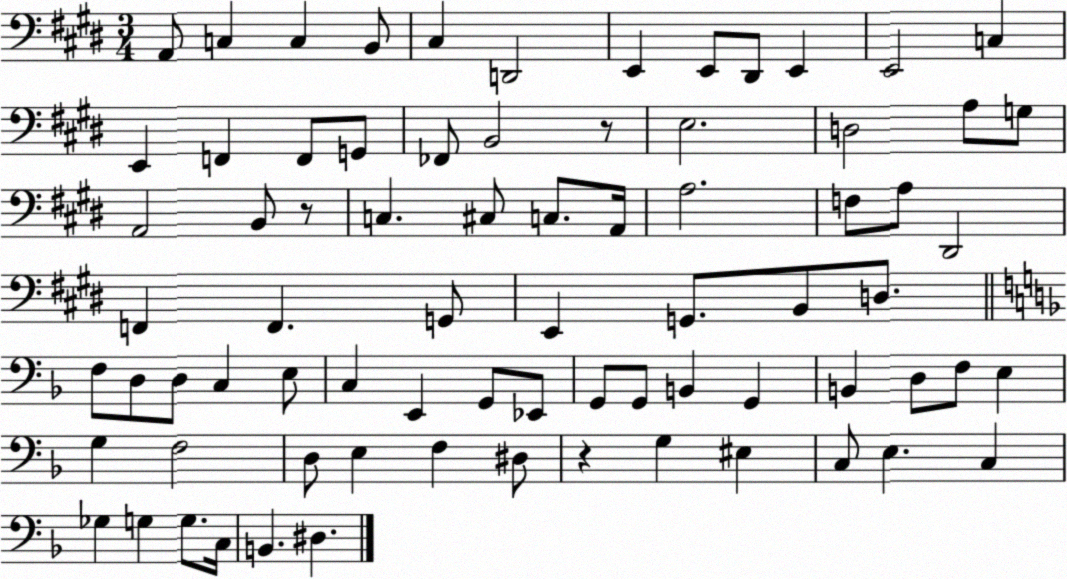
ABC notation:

X:1
T:
M:3/4
L:1/8
K:E clef=bass
A,, =C,2 =C,2 B,, | C,2 =D,,4 | E,,2 E,, D,, E,,2 | E,,4 =C,2 |
E,,2 =F,,2 =F,, =G,, | _F,, B,,4 z | E,6 | =D,4 A, =G, |
A,,4 B,, z | =C,3 ^C, =C,3/2 A,,/2 | A,6 | =F, A, D,,4 |
=F,,2 =F,,3 =G,, | E,,2 =G,,3/2 B,, =D,3/2 ||
K:F clef=bass
F, D, D, C,2 E, | C,2 E,,2 G,, _E,, | G,, G,, =B,,2 G,,2 | =B,,2 D, F, E,2 |
G,2 F,4 | D, E,2 F,2 ^D, | z2 G,2 ^E,2 | C, E,3 C,2 |
_G,2 =G,2 =G,3/2 C,/2 | =B,,3 ^D,3 |]